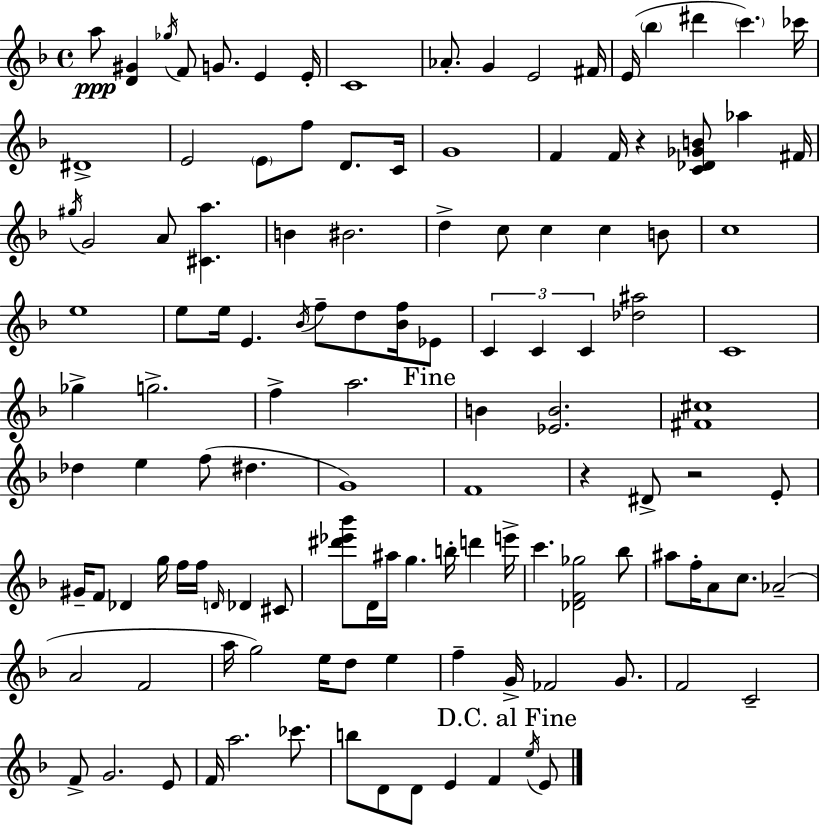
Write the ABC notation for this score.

X:1
T:
M:C
L:1/8
K:F
!ppp!a [D^G]2 {/_g/2} F =G3/2 E2 .E/2 | C8 | ._A3/2 G2 E4 ^F/2 | (E/2 b2 ^d'2 c'3) _c'/2 |
!accent!^D8 | E4 E f D3/2 C/2 | G8 | F2 F/2 z2 [C_D_G=B] _a2 ^F/2 |
{/^g/2} =G4 A [^Ca]3 | =B2 ^B6 | !accent!d2 c c2 c2 =B | c8 |
e8 | e e/2 E3 {/B/2} !tenuto!f d [Bf]/2 _E | (3C2 C2 C2 [_d^a]4 | C8 |
!accent!_g2 !accent!=g6 | !accent!f2 a6 "^Fine"| =B2 [_E=B]6 | [^F^c]8 |
_d2 e2 (f ^d3 | G8) | F8 | z2 !accent!^D z4 .E |
!tenuto!^G/2 F _D2 =g/2 f/2 f/2 {=D/2} _D2 ^C | [^d'_e'b'] =D/2 ^a/2 g3 .=b/2 =d'2 !accent!=e'/2 | c'3 [_DF_g]4 b | ^a .f/2 =A c3/2 (!tenuto!_A4 |
A4 F4 | a/2 g4) e/2 d e2 | !tenuto!f2 !accent!G/2 _F4 G3/2 | F4 !tenuto!C4 |
!accent!F G6 E | F/2 a6 _c'3/2 | =b D D E2 F2 {/e/2} E "^D.C. al Fine"|]